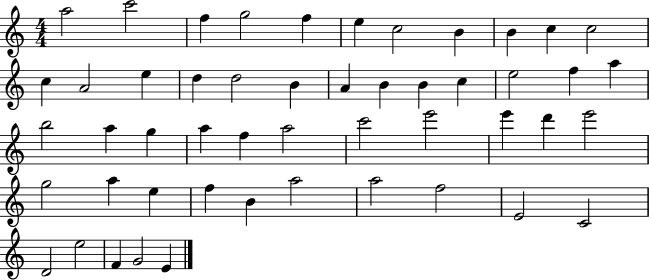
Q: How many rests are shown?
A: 0